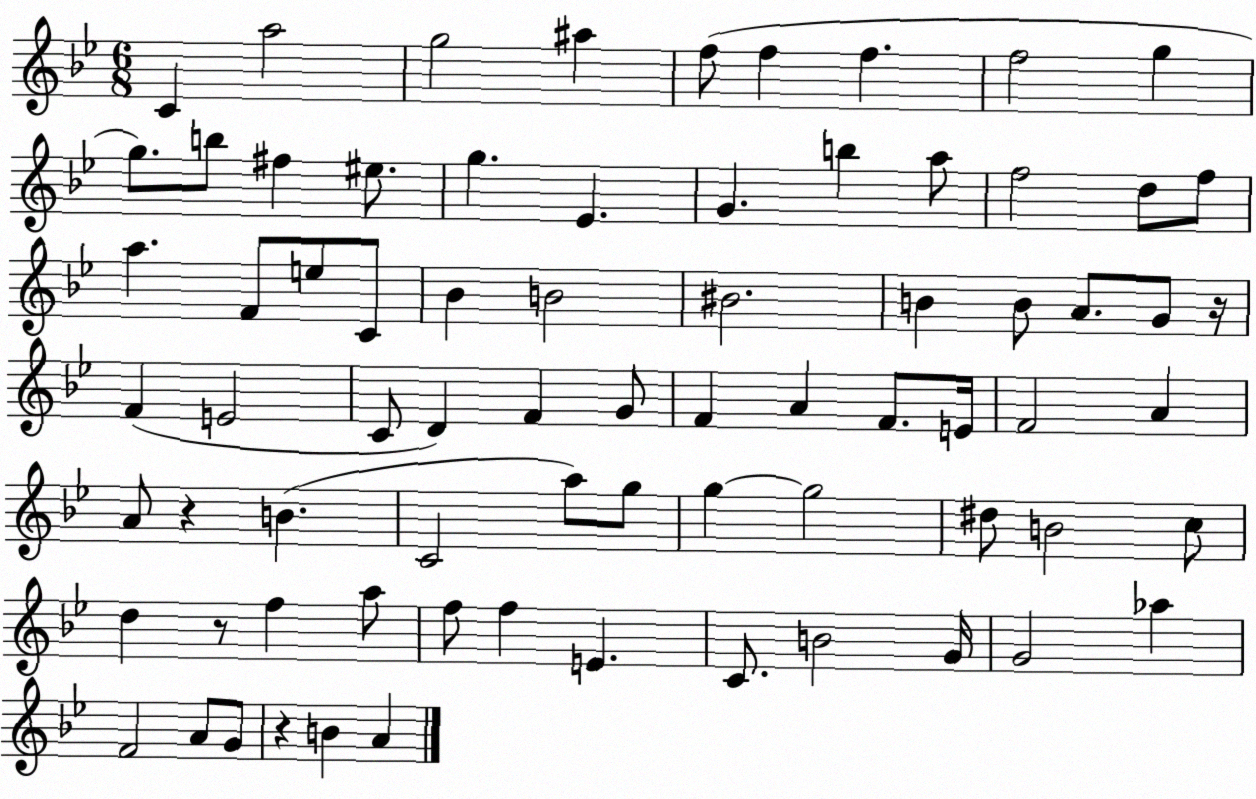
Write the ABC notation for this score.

X:1
T:
M:6/8
L:1/8
K:Bb
C2 a4 | g4 ^a2 | (f f2 f3 | f4 g2 |
g3/2) =b ^f2 ^e3/2 | g3 E3 | G3 =b2 a | f4 d f |
a3 F =e C | B2 =B4 | ^B6 | =B2 =B A3/2 G z/2 |
(F2 =E4 | C D2) F2 G | F2 A2 F3/2 =E/2 | F4 A2 |
A z2 (=B3 | C4 a) g | g2- g4 | ^d =B4 c |
d2 z f2 a | f f2 =E3 | C3/2 =B4 G/2 | G4 _a2 |
F4 A G | z2 =B2 A2 |]